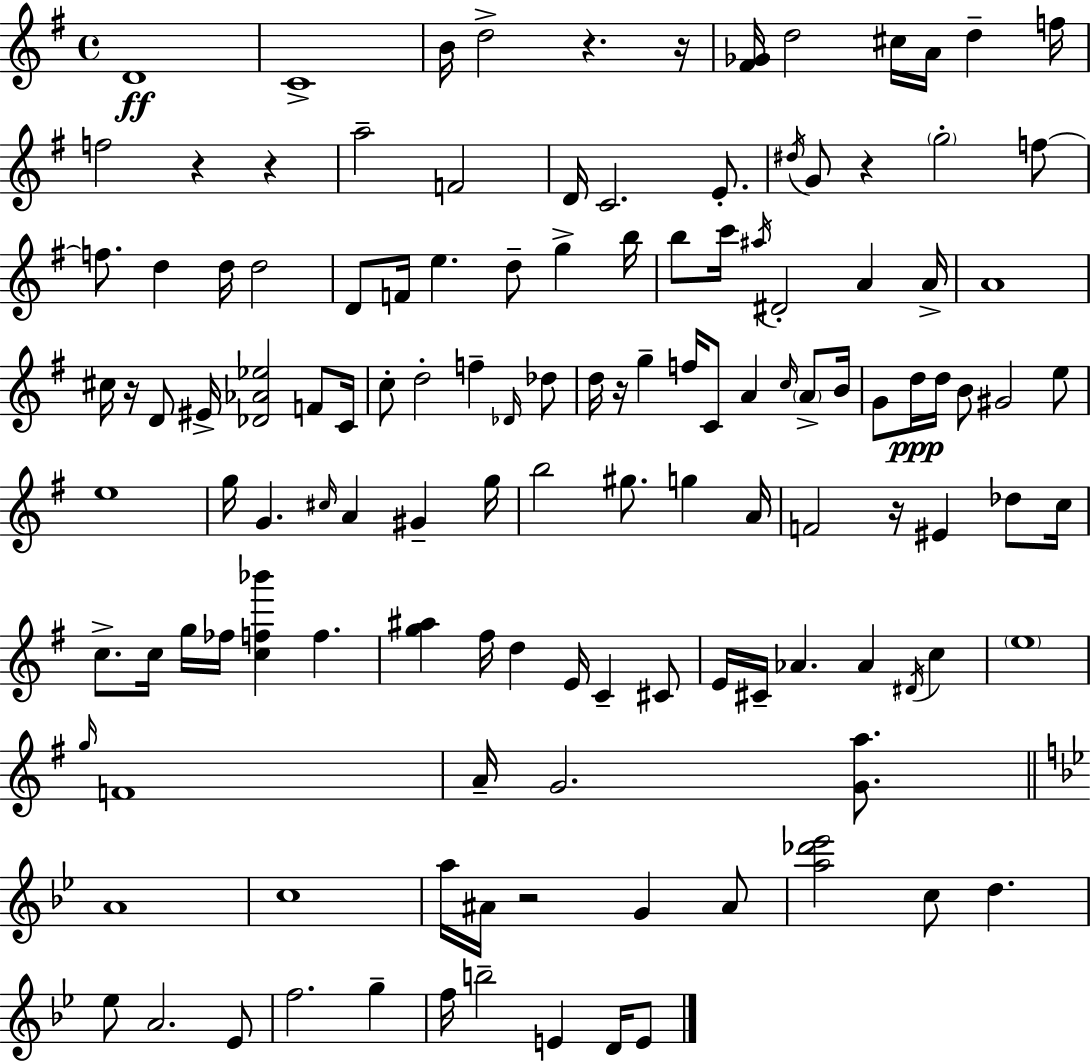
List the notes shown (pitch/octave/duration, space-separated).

D4/w C4/w B4/s D5/h R/q. R/s [F#4,Gb4]/s D5/h C#5/s A4/s D5/q F5/s F5/h R/q R/q A5/h F4/h D4/s C4/h. E4/e. {D#5/s} G4/e R/q G5/h F5/e F5/e. D5/q D5/s D5/h D4/e F4/s E5/q. D5/e G5/q B5/s B5/e C6/s {A#5/s} D#4/h A4/q A4/s A4/w C#5/s R/s D4/e E#4/s [Db4,Ab4,Eb5]/h F4/e C4/s C5/e D5/h F5/q {Db4/s} Db5/e D5/s R/s G5/q F5/s C4/e A4/q {C5/s} A4/e B4/s G4/e D5/s D5/s B4/e G#4/h E5/e E5/w G5/s G4/q. {C#5/s} A4/q G#4/q G5/s B5/h G#5/e. G5/q A4/s F4/h R/s E#4/q Db5/e C5/s C5/e. C5/s G5/s Fb5/s [C5,F5,Bb6]/q F5/q. [G5,A#5]/q F#5/s D5/q E4/s C4/q C#4/e E4/s C#4/s Ab4/q. Ab4/q {D#4/s} C5/q E5/w {G5/s} F4/w A4/s G4/h. [G4,A5]/e. A4/w C5/w A5/s A#4/s R/h G4/q A#4/e [A5,Db6,Eb6]/h C5/e D5/q. Eb5/e A4/h. Eb4/e F5/h. G5/q F5/s B5/h E4/q D4/s E4/e